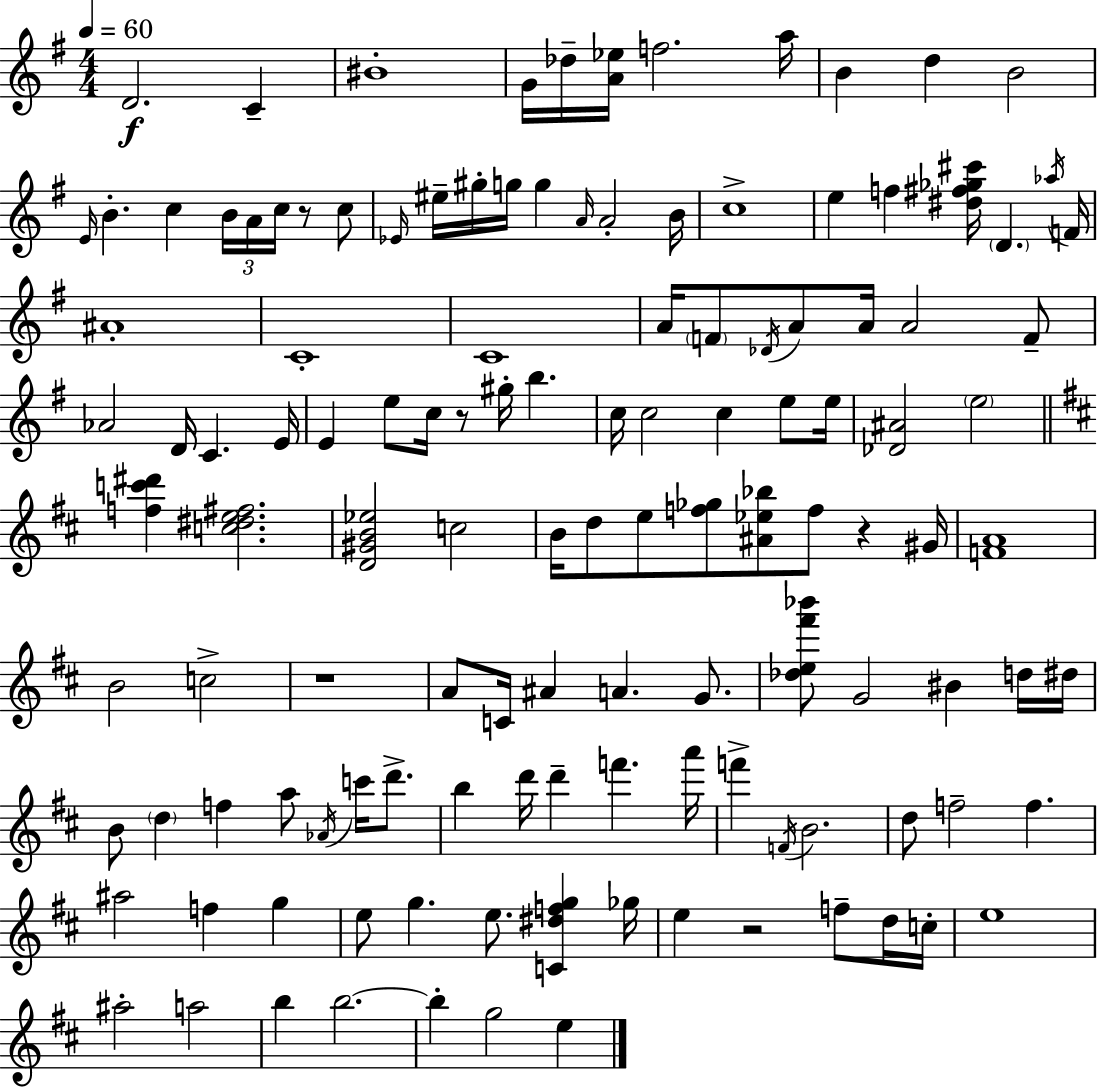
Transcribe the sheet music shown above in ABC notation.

X:1
T:
M:4/4
L:1/8
Q:1/4=60
K:Em
!f!D6 !tenuto!C2 | .^B8 | G/2 !tenuto!_d/2 [A_e]/2 =f6 a/2 | B2 d2 B4 |
{E/2} .B3 c2 (3B/2 A/2 c/2 z c | {_E/2} !tenuto!^e/2 .^g/2 =g/2 =g2 {A/2} .A4 B/2 | !accent!c8 | e2 =f2 [^d^f_g^c']/2 =D3 {/_a/2} =F/2 |
.^A8 | .C8 | C8 | A/2 =F {/_D/2} A A/2 A4 !tenuto!=F |
_A4 D/2 C3 E/2 | E2 e c/2 z .^g/2 b3 | c/2 c4 c2 e e/2 | [_D^A]4 e4 ||
K:D
[=f=c'^d']2 [=c^de^f]6 | [D^GB_e]4 =c4 | B/2 d e [=f_g] [^A_e_b] =f z2 ^G/2 | [=FA]8 |
B4 !accent!=c4 | z8 | A =C/2 ^A2 =A3 G3/2 | [_def'_b'] G4 ^B2 =d/2 ^d/2 |
B d2 =f2 a {/_A/2} =c'/2 !accent!d'3/2 | b2 d'/2 !tenuto!d'2 =f'3 a'/2 | !accent!=f'2 {/=F/2} B6 | d !tenuto!=f4 =f3 |
^a4 =f2 g2 | e g3 e3/2 [=C^d=fg]2 _g/2 | e2 z4 !tenuto!=f d/2 .=c/2 | e8 |
.^a4 =a4 | b2 b6- | .b2 g4 e2 |]